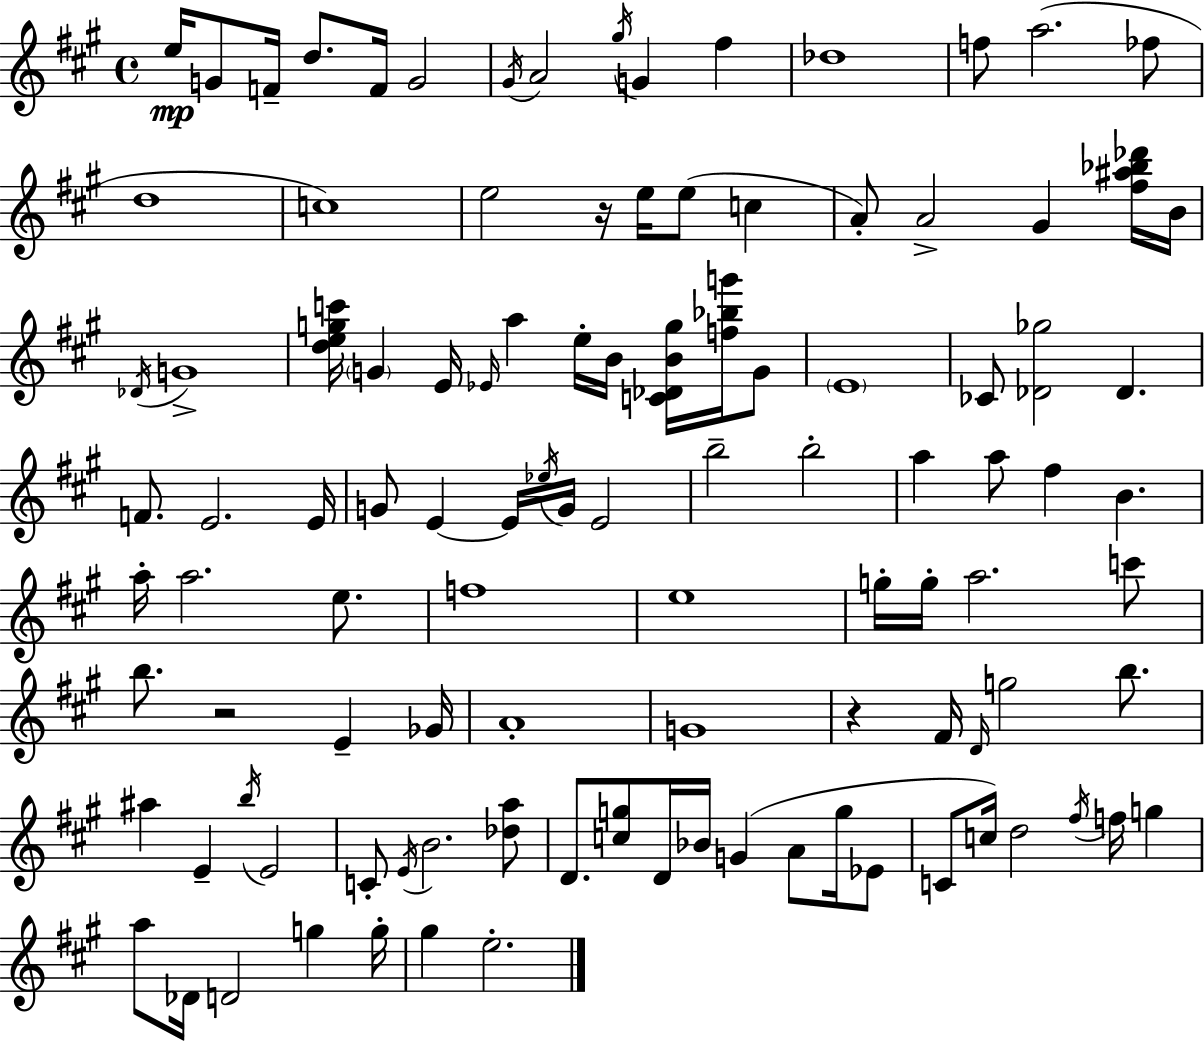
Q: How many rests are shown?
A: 3